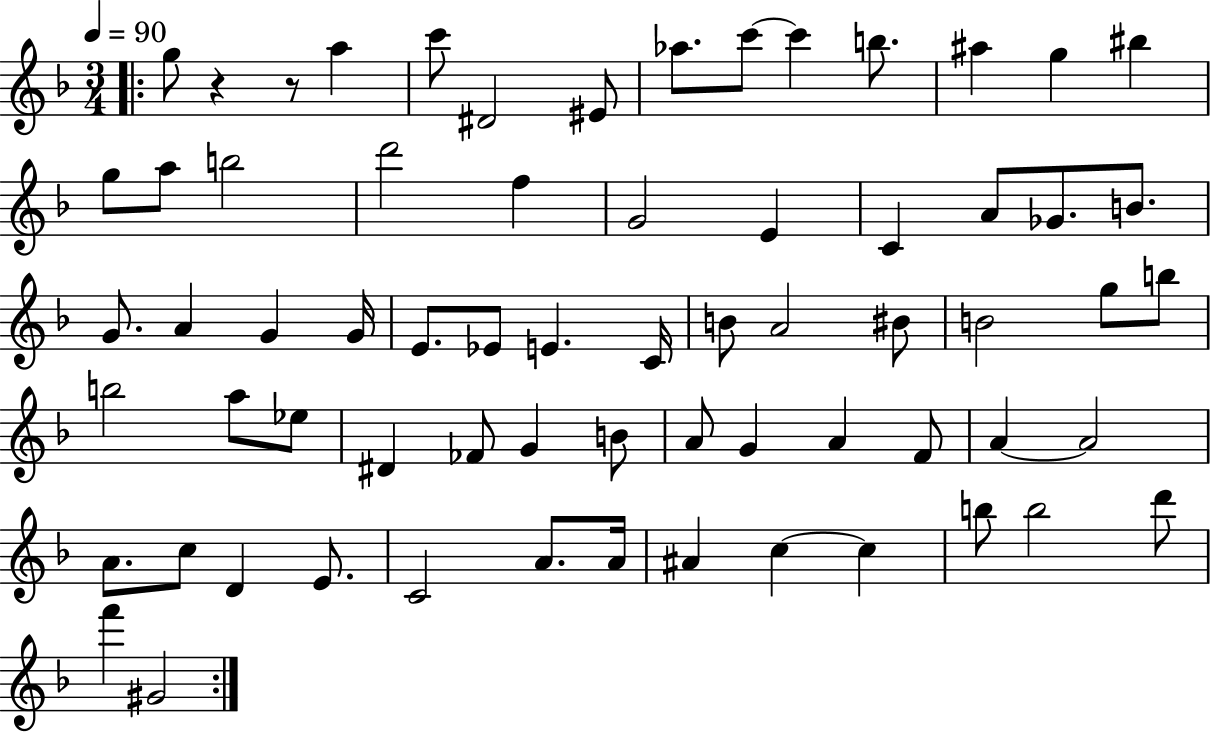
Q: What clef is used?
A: treble